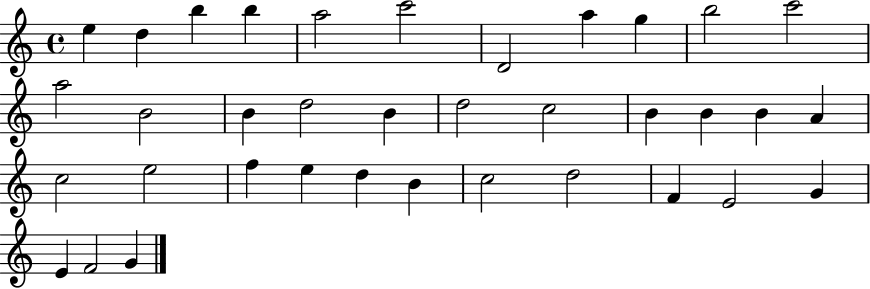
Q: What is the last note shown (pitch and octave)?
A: G4